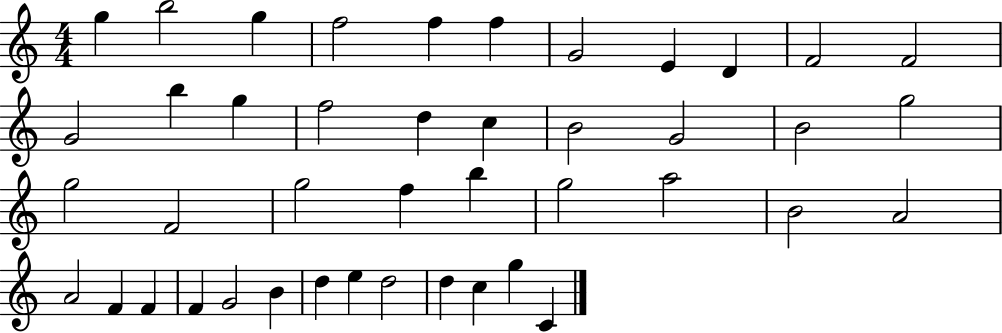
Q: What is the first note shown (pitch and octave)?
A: G5